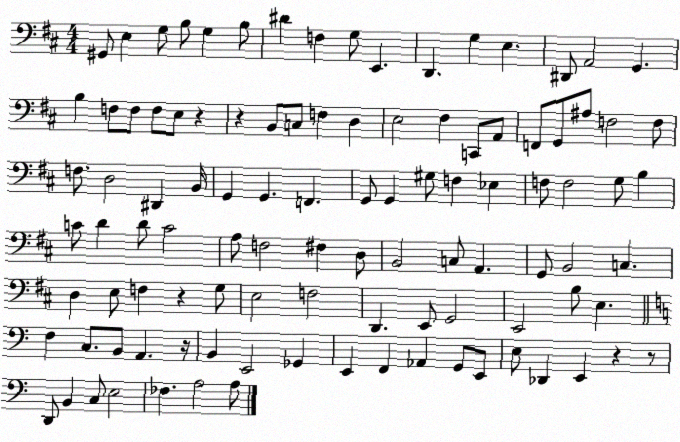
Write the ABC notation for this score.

X:1
T:
M:4/4
L:1/8
K:D clef=bass
^G,, E,2 =G, B, =G,2 B, | ^D2 =F,2 G, E,,3 | D,,3 G,2 E,3 | ^D,, A,,4 G,,3 |
B,2 =F, =F, =F, E, z2 | z2 B,, =C, =F,2 D,2 | E,4 F,2 =C,, A,, | =F,, G,, ^A, =F,4 =F, |
=F,3/2 D,4 ^D,,2 B,,/2 | G,,2 G,,3 =F,,3 | G,, G,,2 ^G, =F,2 _E,2 | =F, =F,4 G, B,2 |
=C D2 D =C4 | A, =F,4 ^F,2 D, | B,,4 =C, A,,3 | G,, B,,4 =C,3 |
D,2 E, =F,2 z2 G, | E,4 =F,4 | D,,3 E,, G,,4 | E,,4 B, E,3 ||
K:Am clef=bass
F,2 C,3/2 B,, A,,3 z/2 | B,,2 E,,4 _G,,2 | E,,2 F,,2 _A,,2 G,, E,, | E, _D,,2 E,,2 z2 z |
D,, B,,2 C, E,4 | _F,3 A,4 A, |]